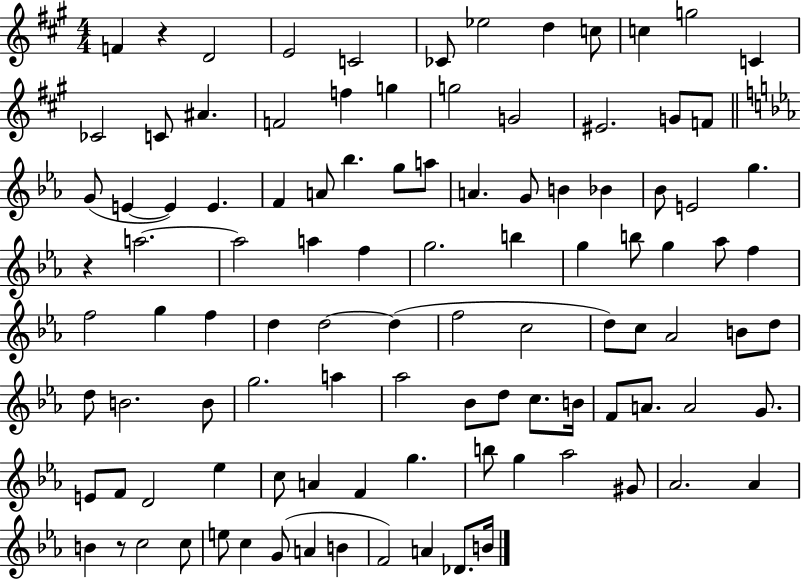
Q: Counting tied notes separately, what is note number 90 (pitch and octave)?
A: Ab4